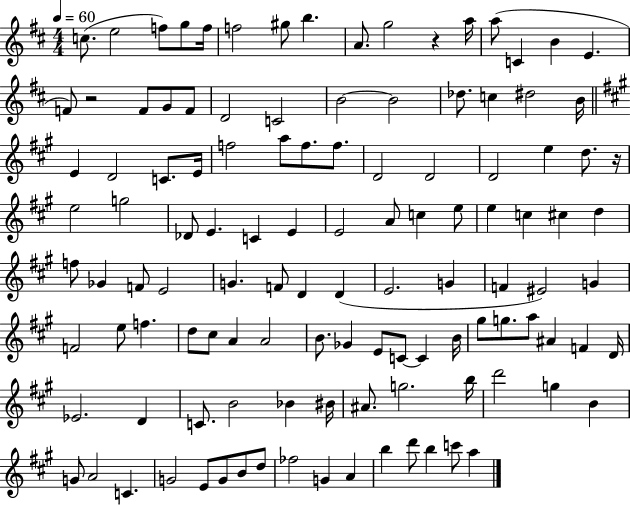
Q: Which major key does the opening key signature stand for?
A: D major